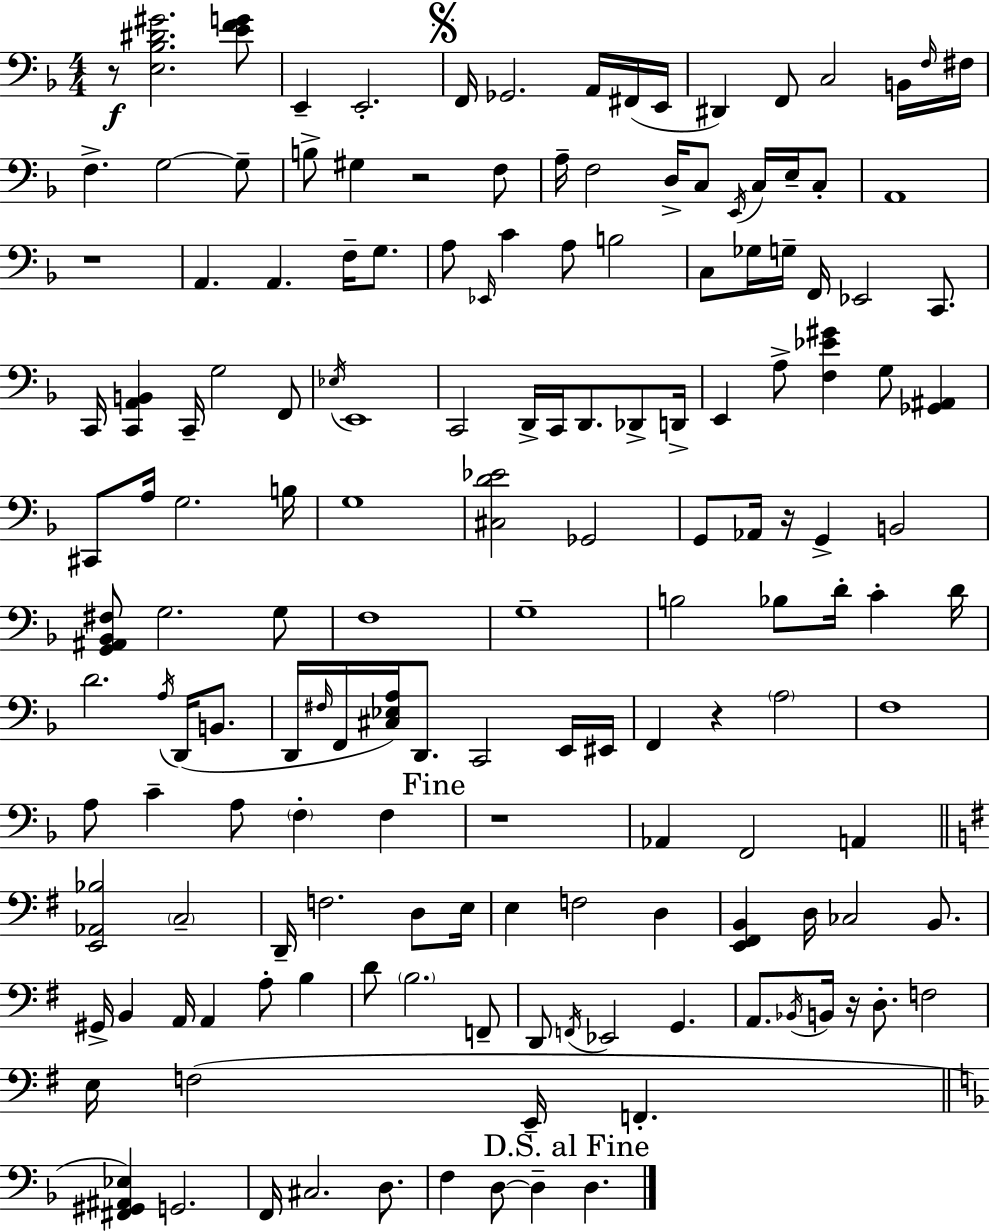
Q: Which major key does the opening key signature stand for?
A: F major